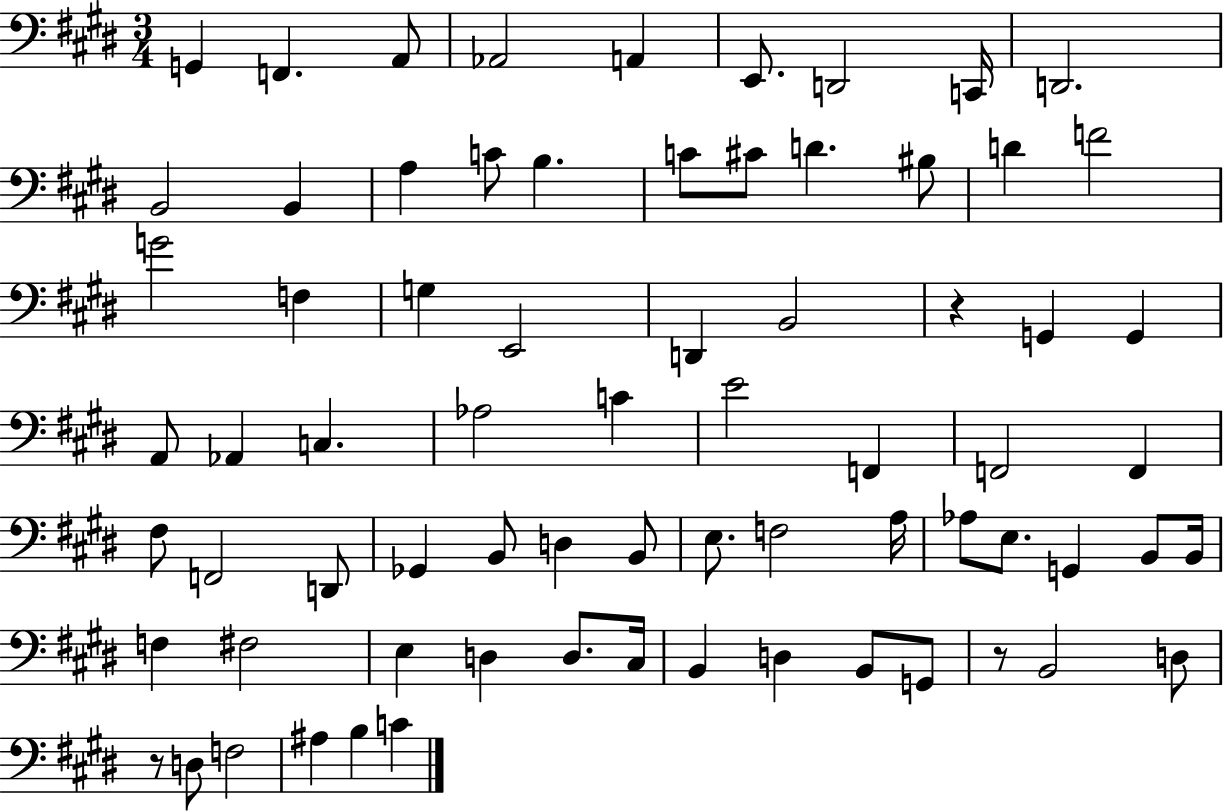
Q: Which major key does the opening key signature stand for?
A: E major